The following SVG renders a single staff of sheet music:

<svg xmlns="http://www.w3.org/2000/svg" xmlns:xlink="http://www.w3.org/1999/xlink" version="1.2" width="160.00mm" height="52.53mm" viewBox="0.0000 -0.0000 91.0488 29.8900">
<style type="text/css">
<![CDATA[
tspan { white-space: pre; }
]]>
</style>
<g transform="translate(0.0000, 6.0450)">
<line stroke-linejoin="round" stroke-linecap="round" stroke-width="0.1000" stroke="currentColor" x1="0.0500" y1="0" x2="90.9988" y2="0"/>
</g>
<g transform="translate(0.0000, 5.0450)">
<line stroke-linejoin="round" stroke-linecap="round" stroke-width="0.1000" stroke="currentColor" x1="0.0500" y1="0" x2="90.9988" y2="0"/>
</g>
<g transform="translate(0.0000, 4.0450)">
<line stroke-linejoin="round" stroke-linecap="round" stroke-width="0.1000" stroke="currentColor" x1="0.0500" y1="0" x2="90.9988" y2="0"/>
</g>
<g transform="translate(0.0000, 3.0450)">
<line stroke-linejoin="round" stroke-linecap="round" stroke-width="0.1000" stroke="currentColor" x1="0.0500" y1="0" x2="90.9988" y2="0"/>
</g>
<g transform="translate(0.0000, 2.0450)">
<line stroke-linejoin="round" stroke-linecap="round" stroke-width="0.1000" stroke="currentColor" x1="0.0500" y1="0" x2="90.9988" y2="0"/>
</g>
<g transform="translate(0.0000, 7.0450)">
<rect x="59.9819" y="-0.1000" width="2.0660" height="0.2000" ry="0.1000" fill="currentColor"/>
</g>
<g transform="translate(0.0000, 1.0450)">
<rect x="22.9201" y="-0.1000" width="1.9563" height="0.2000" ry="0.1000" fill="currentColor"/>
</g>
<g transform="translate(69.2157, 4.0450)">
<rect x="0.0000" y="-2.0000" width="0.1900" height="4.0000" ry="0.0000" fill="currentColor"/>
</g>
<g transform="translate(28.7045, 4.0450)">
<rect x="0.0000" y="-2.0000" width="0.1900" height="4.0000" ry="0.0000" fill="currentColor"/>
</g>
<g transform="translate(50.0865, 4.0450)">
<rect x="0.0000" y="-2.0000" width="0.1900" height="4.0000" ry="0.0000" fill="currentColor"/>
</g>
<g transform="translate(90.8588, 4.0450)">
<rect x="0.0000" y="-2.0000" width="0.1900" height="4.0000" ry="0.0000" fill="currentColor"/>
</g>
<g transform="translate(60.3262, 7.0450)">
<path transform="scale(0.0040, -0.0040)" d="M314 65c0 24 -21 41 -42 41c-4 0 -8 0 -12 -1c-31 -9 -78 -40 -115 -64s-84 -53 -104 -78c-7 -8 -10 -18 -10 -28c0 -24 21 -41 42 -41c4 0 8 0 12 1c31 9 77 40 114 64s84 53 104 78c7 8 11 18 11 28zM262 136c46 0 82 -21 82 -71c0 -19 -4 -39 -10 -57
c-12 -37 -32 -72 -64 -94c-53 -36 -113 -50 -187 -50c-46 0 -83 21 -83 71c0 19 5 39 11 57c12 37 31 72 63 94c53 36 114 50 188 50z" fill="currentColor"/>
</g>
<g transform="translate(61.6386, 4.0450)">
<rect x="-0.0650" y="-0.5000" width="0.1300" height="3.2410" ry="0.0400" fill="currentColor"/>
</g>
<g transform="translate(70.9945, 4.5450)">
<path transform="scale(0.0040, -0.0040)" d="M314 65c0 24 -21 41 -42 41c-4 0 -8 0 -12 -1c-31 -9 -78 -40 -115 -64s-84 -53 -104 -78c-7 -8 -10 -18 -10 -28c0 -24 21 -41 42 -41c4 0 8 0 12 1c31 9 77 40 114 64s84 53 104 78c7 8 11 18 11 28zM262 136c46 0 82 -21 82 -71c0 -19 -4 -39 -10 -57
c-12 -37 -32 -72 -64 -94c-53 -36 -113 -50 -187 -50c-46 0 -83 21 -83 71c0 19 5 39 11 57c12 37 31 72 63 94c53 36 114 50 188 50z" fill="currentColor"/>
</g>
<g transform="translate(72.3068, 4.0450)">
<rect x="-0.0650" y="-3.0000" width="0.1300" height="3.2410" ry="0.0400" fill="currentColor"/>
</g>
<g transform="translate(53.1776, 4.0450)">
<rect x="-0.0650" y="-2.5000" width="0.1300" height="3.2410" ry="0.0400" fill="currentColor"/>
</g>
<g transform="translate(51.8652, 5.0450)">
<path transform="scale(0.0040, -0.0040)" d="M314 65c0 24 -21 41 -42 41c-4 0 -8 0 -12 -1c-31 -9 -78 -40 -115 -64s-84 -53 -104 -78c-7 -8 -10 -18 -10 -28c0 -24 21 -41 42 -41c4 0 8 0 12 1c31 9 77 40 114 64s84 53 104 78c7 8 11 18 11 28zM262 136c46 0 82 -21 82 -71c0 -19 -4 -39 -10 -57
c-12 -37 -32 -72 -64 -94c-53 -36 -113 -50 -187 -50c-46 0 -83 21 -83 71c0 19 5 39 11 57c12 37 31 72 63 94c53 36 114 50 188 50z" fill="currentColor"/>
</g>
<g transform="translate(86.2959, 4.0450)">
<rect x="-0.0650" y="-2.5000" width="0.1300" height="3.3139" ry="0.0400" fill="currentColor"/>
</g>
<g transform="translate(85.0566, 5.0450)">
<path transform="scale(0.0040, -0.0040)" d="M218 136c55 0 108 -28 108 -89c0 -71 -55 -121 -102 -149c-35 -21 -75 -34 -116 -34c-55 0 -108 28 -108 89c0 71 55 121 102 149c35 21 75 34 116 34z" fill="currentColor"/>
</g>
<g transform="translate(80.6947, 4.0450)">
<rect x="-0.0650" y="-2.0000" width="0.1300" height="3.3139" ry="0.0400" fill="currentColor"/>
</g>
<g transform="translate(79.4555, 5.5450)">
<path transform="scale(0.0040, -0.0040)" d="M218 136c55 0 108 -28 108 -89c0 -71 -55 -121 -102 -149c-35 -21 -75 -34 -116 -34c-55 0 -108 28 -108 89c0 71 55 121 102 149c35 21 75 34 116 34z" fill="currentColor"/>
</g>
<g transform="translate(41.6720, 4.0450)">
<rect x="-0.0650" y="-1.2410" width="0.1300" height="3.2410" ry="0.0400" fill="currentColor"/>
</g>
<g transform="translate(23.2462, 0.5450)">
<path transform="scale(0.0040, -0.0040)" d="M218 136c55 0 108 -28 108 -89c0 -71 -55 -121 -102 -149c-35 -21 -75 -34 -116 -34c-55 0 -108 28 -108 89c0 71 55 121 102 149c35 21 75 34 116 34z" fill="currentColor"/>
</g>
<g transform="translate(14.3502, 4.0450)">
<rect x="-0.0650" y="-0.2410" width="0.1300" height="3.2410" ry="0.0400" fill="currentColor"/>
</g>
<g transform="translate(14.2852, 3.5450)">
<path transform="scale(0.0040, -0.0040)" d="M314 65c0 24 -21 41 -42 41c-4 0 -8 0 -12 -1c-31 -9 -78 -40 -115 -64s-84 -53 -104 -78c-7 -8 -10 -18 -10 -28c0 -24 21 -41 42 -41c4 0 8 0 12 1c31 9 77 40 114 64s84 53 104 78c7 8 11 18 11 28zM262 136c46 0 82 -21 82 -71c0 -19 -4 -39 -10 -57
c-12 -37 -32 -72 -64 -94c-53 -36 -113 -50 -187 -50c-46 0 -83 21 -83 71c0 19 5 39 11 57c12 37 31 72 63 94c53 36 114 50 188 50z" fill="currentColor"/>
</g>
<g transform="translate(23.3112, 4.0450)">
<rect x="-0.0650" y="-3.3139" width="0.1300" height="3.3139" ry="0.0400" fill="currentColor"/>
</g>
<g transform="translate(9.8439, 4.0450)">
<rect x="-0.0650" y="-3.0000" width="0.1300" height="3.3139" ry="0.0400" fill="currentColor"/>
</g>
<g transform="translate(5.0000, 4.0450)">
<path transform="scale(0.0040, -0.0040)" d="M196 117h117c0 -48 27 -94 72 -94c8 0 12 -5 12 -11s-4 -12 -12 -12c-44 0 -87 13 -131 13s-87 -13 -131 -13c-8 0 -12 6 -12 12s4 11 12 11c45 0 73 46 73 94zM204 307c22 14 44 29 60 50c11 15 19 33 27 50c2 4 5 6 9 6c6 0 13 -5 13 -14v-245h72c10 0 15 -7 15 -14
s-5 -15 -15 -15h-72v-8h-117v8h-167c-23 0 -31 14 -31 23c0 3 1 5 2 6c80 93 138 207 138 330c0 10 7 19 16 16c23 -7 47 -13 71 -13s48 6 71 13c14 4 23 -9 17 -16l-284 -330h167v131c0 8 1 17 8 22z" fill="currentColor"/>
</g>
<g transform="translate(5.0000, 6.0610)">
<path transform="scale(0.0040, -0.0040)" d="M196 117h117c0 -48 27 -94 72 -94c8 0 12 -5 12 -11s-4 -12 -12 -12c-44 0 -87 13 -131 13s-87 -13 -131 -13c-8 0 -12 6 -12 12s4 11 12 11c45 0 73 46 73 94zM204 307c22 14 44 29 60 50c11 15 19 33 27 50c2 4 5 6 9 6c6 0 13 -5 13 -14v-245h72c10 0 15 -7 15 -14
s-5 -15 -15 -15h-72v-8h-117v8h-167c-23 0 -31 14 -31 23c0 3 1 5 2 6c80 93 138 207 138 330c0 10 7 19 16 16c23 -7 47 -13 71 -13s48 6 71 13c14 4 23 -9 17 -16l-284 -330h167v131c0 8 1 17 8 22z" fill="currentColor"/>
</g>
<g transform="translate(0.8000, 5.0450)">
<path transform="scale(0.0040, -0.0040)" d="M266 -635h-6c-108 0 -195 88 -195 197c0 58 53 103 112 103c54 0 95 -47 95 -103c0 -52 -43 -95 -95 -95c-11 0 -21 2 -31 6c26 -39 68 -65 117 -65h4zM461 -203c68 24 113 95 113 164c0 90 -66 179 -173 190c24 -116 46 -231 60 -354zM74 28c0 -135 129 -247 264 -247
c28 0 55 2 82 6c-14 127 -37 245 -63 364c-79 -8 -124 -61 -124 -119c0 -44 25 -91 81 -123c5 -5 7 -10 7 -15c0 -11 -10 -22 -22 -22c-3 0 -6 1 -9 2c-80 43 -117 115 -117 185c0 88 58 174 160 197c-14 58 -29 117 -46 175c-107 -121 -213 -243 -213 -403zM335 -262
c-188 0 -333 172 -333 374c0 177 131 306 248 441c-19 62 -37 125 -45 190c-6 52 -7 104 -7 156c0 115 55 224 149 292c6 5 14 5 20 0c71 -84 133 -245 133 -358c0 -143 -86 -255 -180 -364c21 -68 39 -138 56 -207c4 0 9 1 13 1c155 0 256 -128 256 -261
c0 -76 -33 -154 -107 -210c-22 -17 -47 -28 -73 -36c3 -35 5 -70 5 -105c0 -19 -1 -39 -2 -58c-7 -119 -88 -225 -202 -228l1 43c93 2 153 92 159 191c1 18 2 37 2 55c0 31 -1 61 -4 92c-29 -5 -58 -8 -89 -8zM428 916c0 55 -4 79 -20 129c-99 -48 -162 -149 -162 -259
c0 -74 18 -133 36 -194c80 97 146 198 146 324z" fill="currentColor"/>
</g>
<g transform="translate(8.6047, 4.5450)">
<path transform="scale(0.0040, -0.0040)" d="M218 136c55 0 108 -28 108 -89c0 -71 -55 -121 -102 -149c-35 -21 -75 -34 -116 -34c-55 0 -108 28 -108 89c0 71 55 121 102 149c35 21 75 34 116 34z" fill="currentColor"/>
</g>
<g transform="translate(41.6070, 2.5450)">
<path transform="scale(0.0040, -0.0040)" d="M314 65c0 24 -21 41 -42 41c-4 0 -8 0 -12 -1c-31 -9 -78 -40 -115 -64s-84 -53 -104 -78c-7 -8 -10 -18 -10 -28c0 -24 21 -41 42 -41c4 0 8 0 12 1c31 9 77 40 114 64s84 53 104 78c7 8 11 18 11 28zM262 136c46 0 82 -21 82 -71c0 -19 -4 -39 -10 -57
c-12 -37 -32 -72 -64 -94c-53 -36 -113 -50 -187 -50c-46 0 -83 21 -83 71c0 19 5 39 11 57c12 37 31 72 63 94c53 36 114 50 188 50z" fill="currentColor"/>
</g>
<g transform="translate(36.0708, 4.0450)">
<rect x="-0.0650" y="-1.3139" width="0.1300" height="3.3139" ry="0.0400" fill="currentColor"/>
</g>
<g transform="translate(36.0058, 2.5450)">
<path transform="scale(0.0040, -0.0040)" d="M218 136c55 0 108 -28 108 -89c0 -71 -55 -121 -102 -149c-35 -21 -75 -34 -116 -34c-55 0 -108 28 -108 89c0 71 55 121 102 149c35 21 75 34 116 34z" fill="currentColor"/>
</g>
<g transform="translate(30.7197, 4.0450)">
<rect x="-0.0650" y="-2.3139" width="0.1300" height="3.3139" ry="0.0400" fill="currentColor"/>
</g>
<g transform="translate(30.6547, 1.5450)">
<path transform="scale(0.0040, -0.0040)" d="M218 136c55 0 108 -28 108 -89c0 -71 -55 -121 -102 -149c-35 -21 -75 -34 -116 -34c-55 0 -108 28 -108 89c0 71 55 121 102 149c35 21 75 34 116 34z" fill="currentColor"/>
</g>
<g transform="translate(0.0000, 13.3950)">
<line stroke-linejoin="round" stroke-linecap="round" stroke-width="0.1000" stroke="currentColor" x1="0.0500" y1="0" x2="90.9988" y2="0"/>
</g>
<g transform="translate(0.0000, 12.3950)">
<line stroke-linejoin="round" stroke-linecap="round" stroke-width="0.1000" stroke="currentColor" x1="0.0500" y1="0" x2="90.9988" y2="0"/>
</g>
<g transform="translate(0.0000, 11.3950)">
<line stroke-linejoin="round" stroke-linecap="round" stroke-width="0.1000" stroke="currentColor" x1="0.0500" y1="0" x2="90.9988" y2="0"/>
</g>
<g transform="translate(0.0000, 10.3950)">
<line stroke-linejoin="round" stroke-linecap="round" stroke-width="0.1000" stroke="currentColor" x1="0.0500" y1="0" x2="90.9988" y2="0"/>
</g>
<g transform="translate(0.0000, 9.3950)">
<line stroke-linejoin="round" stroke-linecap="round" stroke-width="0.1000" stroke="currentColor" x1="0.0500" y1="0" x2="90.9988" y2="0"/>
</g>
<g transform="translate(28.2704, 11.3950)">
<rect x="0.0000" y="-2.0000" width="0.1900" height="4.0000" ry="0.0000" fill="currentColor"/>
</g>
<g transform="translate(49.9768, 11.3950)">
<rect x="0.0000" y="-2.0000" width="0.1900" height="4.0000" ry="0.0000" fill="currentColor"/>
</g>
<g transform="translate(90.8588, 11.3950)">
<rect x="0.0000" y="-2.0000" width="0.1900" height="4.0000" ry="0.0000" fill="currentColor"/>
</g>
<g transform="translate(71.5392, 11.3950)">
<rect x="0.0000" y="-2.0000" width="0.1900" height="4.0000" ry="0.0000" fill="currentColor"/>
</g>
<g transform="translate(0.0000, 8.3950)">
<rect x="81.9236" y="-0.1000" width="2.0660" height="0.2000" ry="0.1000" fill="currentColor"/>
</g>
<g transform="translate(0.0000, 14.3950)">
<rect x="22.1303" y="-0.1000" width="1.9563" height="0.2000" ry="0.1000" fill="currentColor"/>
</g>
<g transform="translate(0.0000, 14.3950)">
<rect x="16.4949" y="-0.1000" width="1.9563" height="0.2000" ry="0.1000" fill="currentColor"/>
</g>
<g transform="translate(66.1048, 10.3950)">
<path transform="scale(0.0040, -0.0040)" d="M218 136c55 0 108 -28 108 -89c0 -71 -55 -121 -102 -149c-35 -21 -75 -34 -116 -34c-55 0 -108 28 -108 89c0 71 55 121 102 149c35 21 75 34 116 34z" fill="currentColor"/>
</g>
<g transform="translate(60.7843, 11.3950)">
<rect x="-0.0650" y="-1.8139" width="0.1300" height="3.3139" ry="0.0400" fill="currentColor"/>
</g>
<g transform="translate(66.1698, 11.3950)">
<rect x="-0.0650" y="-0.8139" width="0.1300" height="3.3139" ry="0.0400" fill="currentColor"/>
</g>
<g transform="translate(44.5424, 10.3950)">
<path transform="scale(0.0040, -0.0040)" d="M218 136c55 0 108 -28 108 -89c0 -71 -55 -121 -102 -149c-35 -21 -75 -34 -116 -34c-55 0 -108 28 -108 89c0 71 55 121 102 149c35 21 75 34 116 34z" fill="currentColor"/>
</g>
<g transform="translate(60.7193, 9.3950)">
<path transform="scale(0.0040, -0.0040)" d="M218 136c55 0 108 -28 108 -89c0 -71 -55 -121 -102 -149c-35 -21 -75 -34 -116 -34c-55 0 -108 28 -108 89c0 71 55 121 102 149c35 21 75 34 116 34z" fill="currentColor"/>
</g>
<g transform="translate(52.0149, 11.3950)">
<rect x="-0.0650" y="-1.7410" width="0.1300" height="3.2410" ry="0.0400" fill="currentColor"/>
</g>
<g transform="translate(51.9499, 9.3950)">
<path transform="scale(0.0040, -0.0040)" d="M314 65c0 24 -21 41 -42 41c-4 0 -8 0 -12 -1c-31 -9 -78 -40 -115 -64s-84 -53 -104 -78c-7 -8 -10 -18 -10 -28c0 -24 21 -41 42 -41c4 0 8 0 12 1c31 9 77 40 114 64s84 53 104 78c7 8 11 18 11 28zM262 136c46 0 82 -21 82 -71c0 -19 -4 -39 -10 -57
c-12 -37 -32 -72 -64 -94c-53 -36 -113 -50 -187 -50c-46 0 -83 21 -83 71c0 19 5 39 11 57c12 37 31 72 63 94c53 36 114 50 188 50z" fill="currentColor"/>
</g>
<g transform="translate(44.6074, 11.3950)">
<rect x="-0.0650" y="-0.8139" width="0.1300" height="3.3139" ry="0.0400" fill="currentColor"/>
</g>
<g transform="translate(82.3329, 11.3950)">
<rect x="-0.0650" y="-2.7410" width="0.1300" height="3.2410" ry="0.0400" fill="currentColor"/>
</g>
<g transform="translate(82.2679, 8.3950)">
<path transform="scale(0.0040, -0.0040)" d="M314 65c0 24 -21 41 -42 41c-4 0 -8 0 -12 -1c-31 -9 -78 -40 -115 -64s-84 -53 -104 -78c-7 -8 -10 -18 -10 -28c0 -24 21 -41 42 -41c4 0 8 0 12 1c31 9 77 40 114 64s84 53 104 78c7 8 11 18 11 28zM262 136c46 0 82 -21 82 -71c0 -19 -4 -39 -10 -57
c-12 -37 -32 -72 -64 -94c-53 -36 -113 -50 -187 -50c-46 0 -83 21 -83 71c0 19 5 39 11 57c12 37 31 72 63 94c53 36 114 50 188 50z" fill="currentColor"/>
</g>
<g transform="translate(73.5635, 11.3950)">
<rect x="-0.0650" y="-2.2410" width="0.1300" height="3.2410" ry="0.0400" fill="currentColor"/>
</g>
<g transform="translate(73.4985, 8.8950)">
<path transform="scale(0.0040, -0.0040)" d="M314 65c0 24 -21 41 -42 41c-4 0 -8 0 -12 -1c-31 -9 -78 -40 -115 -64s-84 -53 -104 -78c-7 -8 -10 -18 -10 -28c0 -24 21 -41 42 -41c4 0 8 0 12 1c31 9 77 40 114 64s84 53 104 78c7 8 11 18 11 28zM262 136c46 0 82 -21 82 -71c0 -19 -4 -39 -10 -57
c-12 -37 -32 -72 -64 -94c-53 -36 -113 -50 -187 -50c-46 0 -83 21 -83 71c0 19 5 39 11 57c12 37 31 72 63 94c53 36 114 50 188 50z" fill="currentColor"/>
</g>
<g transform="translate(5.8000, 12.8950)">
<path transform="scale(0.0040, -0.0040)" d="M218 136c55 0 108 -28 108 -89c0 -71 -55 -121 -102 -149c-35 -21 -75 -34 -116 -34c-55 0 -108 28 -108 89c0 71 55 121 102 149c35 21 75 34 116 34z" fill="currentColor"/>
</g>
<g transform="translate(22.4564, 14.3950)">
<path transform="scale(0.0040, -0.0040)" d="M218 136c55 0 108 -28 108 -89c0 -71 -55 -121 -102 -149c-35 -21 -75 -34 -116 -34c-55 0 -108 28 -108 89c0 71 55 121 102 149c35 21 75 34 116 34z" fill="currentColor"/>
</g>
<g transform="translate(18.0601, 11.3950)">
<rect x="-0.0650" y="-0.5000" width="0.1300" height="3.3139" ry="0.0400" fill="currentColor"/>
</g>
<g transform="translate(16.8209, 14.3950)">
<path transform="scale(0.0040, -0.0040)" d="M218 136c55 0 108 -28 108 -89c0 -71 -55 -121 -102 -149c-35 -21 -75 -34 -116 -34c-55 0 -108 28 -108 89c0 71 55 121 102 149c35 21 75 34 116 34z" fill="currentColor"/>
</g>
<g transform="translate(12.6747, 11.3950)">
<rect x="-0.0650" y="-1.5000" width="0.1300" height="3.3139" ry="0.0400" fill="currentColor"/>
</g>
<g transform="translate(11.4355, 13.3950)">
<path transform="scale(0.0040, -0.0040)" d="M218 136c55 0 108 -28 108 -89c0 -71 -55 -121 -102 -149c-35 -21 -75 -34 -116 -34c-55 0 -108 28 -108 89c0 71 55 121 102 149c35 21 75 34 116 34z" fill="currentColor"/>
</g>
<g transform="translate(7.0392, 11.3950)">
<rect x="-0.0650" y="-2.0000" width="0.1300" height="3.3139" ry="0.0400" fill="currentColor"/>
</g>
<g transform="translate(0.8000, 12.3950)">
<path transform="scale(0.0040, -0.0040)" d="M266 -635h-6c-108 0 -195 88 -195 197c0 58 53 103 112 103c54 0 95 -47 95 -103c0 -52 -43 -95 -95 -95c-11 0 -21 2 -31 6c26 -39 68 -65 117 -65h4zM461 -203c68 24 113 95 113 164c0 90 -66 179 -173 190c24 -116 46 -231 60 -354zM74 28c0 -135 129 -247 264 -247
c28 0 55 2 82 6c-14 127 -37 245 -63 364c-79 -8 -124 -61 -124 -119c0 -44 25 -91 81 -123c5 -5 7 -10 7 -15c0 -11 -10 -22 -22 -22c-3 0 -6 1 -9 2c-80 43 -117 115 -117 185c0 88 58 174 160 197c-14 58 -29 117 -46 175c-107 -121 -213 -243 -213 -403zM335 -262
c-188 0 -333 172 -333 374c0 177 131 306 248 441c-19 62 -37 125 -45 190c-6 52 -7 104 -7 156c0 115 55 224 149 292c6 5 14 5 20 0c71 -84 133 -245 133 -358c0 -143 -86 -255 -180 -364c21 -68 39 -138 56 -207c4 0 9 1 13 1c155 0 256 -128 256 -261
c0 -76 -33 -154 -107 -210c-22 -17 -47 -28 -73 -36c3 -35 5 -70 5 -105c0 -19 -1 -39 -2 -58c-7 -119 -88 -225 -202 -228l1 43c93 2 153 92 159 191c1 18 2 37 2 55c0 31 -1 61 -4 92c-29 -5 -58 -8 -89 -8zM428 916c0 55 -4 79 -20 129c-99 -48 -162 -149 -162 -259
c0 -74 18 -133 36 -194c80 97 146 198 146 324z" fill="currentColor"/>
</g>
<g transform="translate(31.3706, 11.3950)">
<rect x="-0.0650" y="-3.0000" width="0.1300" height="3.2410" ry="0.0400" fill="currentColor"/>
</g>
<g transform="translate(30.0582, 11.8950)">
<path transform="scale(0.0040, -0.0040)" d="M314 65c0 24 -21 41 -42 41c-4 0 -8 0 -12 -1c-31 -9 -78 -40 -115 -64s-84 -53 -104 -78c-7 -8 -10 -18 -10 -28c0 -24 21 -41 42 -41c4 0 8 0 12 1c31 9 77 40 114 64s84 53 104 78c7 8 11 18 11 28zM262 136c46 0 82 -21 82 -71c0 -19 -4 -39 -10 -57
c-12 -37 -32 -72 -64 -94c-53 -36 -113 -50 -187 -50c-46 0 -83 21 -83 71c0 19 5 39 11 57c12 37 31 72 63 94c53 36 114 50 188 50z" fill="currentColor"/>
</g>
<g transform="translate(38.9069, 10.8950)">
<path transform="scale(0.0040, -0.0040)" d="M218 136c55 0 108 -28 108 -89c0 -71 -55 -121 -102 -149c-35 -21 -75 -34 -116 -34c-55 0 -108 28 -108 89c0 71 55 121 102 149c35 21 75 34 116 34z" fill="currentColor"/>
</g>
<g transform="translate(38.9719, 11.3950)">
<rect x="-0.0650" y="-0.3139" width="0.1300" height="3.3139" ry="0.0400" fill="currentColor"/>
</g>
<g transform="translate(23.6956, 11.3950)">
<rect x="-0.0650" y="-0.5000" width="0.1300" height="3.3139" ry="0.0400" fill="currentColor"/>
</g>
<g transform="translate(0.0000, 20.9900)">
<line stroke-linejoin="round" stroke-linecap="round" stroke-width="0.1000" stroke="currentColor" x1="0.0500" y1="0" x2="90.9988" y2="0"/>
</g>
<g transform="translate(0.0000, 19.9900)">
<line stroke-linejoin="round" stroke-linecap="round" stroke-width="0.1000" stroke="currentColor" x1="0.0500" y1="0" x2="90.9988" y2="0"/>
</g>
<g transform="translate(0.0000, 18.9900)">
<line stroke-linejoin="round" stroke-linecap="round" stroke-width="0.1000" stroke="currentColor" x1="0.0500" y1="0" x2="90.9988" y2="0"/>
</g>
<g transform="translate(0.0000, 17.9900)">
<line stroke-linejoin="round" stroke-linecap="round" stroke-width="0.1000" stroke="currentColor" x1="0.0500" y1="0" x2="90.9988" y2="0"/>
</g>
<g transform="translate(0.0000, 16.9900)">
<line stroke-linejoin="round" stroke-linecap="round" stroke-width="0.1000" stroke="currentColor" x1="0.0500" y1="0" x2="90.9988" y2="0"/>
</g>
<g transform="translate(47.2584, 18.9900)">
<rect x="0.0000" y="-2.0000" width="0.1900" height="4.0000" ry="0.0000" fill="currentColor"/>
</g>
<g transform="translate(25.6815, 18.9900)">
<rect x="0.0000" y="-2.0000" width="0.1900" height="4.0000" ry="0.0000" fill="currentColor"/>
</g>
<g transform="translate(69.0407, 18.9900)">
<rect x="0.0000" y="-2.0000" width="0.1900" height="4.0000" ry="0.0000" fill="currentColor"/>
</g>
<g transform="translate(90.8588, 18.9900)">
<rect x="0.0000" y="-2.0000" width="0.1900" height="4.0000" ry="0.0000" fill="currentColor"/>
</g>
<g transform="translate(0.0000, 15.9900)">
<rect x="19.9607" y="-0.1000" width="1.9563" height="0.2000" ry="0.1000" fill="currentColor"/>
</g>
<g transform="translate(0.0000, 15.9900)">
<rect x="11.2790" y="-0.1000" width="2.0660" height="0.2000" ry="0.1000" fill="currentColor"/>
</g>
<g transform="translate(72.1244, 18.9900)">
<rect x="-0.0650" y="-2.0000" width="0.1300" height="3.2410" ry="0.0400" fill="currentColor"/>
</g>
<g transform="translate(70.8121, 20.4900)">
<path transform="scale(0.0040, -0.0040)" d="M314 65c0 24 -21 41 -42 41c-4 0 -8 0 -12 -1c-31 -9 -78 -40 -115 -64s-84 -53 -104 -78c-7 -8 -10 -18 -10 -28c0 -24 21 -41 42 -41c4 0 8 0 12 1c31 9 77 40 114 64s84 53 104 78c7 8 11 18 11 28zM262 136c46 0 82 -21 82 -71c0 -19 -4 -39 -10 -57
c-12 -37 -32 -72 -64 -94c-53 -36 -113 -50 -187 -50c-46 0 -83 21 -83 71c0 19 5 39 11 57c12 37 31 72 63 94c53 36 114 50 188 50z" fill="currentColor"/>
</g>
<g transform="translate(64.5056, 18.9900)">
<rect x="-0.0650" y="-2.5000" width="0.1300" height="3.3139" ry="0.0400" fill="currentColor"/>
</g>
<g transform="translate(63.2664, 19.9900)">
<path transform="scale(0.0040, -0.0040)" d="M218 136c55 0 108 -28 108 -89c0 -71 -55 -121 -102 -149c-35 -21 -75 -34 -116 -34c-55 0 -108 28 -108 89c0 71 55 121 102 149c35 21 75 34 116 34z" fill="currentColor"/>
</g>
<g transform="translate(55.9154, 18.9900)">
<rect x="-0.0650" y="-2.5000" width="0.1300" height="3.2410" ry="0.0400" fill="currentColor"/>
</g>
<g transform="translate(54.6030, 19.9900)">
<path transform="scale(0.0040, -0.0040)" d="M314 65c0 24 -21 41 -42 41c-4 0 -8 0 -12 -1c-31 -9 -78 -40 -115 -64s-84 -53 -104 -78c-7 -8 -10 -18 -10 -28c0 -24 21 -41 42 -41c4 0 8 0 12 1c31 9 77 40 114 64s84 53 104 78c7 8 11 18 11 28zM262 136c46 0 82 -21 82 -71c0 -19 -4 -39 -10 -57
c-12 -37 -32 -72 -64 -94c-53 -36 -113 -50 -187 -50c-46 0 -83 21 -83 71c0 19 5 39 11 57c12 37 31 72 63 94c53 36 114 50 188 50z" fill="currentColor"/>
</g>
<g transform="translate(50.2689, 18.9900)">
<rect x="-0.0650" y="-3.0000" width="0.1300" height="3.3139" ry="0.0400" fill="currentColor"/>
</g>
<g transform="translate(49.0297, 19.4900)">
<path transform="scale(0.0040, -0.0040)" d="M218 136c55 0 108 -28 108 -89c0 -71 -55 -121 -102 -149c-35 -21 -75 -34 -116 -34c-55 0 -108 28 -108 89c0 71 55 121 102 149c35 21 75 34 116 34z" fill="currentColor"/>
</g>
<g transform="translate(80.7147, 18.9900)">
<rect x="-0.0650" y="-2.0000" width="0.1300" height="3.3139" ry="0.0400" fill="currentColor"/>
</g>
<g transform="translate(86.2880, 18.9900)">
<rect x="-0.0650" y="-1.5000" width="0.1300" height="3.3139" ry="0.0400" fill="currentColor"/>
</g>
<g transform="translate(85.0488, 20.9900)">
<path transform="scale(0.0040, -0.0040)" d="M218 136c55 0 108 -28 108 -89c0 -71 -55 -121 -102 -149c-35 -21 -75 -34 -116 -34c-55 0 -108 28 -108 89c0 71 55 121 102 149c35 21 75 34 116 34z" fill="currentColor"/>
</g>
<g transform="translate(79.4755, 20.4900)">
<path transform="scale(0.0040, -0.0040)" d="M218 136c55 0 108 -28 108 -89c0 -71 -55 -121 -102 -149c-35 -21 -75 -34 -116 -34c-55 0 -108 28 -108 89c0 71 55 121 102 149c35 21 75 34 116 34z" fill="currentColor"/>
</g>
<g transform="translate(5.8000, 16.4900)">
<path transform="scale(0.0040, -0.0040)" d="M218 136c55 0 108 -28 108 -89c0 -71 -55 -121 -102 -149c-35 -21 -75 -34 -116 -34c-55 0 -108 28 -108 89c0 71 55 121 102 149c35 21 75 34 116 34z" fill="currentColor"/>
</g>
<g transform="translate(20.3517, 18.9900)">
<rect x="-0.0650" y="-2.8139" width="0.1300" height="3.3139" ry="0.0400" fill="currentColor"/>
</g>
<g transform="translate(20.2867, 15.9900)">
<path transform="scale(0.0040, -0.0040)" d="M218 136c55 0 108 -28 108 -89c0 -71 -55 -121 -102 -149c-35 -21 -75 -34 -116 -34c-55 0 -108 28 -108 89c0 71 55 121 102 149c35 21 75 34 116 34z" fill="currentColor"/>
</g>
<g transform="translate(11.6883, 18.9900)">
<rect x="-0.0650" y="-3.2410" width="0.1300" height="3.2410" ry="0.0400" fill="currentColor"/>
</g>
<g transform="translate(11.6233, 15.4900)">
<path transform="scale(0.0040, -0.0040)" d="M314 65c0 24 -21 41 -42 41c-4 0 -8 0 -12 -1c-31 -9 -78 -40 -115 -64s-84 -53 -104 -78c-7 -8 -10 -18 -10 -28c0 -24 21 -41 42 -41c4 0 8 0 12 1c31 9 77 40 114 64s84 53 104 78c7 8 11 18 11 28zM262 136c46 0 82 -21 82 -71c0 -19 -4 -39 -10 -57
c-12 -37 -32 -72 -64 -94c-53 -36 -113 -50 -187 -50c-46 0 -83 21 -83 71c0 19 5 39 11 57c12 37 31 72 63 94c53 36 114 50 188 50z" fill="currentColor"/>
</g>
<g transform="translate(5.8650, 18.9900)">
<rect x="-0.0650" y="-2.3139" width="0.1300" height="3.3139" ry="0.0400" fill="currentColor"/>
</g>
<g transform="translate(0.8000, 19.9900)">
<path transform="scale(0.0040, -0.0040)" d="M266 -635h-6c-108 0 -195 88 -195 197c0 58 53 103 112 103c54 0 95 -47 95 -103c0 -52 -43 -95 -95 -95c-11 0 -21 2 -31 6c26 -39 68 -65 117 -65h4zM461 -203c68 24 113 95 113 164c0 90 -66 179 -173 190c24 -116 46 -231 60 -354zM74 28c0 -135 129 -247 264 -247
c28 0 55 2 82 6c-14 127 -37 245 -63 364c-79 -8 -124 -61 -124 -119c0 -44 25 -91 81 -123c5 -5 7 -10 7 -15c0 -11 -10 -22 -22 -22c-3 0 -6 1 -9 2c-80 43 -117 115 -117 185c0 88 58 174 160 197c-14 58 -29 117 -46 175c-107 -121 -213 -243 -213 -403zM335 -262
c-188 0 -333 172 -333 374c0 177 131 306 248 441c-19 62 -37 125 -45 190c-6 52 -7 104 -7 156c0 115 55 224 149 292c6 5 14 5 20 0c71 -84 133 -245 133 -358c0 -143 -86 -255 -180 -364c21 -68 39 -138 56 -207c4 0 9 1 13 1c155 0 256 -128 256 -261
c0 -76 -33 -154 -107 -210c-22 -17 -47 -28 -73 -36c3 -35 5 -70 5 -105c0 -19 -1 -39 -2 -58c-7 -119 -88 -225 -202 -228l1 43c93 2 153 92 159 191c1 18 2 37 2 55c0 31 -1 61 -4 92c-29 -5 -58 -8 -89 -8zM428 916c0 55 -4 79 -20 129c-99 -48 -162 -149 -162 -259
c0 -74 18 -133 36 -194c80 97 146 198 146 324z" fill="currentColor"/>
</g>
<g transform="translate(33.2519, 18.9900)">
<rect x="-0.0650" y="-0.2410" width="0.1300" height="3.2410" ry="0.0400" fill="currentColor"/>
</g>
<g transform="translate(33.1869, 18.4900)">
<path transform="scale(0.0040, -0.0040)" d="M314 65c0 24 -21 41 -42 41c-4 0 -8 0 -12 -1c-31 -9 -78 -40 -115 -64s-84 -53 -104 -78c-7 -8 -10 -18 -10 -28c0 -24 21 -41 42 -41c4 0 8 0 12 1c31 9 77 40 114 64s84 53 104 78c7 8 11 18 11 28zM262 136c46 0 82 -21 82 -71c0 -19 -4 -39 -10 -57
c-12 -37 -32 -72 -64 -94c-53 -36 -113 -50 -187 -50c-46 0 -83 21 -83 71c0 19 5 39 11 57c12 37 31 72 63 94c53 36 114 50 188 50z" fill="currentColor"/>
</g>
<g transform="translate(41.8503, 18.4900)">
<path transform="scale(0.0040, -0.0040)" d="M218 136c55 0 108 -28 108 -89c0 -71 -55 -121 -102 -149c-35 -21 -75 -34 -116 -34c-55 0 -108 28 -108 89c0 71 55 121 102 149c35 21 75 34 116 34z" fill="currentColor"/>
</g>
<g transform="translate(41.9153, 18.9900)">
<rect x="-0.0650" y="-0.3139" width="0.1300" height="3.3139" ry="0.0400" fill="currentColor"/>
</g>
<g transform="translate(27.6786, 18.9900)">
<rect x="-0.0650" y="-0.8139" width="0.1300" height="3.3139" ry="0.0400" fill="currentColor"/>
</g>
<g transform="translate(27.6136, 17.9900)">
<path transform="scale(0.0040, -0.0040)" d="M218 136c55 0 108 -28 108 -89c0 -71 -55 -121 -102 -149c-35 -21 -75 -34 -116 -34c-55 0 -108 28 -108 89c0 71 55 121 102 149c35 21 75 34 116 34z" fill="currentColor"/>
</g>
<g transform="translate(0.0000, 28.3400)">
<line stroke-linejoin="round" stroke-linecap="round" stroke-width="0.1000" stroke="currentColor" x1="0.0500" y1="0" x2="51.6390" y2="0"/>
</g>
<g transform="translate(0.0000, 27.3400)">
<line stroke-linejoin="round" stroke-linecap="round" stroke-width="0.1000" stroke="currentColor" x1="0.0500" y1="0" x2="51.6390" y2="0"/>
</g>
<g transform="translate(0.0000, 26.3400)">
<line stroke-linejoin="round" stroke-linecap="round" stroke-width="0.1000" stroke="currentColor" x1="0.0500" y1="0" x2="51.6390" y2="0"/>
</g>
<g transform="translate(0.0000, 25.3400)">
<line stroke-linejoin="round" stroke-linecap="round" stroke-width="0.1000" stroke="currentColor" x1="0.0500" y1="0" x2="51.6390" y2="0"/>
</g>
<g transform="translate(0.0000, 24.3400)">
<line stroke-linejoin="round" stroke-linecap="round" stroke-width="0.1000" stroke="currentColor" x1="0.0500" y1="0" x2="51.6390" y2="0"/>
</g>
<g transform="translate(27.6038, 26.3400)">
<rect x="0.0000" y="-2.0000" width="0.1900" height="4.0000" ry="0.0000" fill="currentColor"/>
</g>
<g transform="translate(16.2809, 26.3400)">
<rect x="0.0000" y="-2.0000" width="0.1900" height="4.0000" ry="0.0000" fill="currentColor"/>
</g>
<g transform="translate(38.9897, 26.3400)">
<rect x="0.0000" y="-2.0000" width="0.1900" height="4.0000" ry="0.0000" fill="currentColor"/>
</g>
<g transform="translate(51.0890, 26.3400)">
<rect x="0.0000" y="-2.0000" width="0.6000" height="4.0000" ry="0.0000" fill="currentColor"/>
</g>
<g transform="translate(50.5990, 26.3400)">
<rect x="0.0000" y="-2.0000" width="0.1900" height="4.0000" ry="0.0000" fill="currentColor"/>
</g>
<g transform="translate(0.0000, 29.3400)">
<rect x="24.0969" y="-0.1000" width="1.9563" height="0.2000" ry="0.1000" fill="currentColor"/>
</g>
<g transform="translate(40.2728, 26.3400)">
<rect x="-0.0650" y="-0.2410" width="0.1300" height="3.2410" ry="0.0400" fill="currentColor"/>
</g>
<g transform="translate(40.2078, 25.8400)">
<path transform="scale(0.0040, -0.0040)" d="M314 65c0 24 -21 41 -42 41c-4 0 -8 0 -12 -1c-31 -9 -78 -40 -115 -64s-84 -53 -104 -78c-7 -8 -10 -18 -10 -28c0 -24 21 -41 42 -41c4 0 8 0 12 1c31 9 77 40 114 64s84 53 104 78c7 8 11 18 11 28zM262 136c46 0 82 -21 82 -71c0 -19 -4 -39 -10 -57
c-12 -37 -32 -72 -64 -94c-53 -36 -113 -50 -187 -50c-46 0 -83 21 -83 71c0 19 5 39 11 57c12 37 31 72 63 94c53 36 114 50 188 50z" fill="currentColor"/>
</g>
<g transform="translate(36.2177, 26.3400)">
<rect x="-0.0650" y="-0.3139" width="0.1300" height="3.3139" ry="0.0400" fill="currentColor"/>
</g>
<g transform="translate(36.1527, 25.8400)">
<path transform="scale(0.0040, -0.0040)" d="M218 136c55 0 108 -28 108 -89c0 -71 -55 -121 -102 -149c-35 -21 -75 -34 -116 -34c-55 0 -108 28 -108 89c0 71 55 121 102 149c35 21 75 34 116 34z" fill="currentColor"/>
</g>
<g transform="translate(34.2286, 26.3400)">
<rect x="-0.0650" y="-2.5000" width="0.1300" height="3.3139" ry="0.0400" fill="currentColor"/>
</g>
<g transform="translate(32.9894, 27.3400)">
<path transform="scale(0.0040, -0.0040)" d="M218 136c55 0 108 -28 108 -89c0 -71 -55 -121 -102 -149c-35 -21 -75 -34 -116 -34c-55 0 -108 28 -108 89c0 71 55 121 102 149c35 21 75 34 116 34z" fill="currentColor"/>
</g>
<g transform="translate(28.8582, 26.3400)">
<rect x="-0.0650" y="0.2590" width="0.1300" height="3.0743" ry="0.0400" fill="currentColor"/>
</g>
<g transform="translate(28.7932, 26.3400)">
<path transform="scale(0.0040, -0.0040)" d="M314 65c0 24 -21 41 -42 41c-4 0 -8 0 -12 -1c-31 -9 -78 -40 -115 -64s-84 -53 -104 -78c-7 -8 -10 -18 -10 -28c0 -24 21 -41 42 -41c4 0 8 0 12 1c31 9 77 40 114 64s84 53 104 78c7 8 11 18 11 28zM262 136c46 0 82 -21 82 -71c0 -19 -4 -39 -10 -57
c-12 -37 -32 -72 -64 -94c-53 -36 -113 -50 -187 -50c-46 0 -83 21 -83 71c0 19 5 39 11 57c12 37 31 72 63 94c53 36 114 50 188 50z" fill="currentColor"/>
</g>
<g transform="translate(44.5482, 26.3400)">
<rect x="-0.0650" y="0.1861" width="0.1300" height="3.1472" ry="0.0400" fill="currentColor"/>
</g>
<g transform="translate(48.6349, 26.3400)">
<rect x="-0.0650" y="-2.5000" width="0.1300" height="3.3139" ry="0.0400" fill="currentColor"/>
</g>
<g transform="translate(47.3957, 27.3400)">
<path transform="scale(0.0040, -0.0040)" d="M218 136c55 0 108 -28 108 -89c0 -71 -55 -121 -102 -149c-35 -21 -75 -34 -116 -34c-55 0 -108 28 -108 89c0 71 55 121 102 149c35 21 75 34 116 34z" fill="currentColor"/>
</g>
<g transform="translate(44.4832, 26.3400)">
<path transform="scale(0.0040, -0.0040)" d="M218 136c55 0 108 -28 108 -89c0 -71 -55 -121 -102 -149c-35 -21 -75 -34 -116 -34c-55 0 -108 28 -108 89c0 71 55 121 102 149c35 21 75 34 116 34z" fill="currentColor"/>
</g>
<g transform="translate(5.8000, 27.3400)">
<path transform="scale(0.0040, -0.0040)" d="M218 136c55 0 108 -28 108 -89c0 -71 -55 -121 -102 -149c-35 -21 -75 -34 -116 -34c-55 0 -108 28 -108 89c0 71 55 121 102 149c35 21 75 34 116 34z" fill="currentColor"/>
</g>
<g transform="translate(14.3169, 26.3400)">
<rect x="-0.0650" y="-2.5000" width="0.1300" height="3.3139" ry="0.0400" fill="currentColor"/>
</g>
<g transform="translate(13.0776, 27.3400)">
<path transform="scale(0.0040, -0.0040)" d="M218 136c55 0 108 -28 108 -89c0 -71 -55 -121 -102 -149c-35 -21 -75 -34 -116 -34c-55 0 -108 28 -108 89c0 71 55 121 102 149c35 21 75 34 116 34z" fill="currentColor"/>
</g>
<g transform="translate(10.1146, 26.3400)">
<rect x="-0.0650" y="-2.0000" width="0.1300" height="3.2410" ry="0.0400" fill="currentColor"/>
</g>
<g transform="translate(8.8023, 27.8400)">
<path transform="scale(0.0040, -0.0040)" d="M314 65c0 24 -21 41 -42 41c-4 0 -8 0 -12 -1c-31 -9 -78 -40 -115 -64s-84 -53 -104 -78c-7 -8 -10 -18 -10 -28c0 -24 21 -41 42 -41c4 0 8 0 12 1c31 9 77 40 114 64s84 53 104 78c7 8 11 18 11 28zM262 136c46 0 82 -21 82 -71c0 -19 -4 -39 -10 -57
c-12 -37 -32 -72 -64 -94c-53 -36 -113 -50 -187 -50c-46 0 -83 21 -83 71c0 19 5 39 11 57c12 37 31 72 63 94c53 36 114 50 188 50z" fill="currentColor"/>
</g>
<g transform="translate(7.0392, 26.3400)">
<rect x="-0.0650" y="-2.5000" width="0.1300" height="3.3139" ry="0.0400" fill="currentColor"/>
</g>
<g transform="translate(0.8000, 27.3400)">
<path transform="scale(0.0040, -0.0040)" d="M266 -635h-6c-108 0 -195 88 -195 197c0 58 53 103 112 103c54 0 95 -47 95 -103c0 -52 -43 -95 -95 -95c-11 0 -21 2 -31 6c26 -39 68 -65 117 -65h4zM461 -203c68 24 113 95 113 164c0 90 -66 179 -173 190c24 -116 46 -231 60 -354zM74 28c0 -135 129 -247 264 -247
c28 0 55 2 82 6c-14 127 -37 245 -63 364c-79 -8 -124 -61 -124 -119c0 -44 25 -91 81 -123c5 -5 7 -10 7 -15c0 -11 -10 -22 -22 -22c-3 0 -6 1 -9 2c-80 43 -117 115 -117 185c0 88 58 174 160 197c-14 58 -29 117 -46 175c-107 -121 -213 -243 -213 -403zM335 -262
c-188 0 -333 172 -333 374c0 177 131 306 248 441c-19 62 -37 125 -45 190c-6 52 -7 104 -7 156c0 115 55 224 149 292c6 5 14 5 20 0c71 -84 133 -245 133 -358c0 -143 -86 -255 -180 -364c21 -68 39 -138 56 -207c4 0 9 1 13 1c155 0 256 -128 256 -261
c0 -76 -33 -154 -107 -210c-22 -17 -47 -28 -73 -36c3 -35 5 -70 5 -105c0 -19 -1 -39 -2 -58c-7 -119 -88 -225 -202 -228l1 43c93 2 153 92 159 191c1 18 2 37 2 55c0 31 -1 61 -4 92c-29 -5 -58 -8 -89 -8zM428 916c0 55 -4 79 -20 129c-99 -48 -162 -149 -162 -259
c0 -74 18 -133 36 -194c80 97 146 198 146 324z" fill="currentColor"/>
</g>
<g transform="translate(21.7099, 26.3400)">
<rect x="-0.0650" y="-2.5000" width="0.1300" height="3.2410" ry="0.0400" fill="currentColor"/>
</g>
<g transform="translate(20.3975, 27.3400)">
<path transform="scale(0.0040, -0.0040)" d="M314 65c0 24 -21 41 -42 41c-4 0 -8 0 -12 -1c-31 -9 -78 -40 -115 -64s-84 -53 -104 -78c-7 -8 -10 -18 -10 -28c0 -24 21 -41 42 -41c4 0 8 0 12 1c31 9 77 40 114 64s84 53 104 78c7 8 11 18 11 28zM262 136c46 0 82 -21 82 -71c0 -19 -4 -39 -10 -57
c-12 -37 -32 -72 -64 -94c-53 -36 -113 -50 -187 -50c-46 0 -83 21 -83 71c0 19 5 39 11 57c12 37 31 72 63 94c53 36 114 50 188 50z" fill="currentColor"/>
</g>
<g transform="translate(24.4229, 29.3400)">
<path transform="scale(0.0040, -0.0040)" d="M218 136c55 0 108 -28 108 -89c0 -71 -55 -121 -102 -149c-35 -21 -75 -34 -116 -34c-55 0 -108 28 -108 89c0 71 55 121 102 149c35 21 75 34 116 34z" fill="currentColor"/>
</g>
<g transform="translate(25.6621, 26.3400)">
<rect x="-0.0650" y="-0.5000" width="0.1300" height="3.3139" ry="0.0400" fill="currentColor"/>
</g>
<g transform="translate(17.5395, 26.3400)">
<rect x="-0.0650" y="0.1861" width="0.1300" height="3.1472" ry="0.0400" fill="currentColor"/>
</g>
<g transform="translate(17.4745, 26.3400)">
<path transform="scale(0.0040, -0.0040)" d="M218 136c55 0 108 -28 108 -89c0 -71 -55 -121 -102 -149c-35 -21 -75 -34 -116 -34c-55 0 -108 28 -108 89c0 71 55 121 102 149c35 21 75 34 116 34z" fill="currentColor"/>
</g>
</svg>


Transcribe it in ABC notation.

X:1
T:
M:4/4
L:1/8
K:C
A2 c4 b2 | g2 e2 e4 | G4 C4 | A4 F2 G2 |
F2 E2 C2 C2 | A4 c2 d2 | f4 f2 d2 | g4 a4 |
g2 b4 a2 | d2 c4 c2 | A2 G4 G2 | F4 F2 E2 |
G2 F4 G2 | B2 G4 C2 | B4 G2 c2 | c4 B2 G2 |]